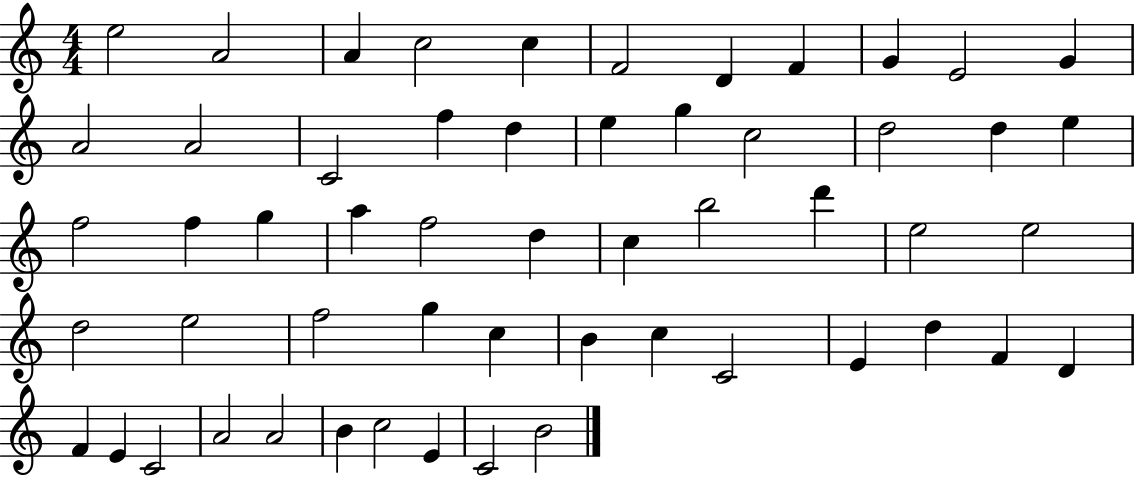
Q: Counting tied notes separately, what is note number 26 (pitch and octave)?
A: A5